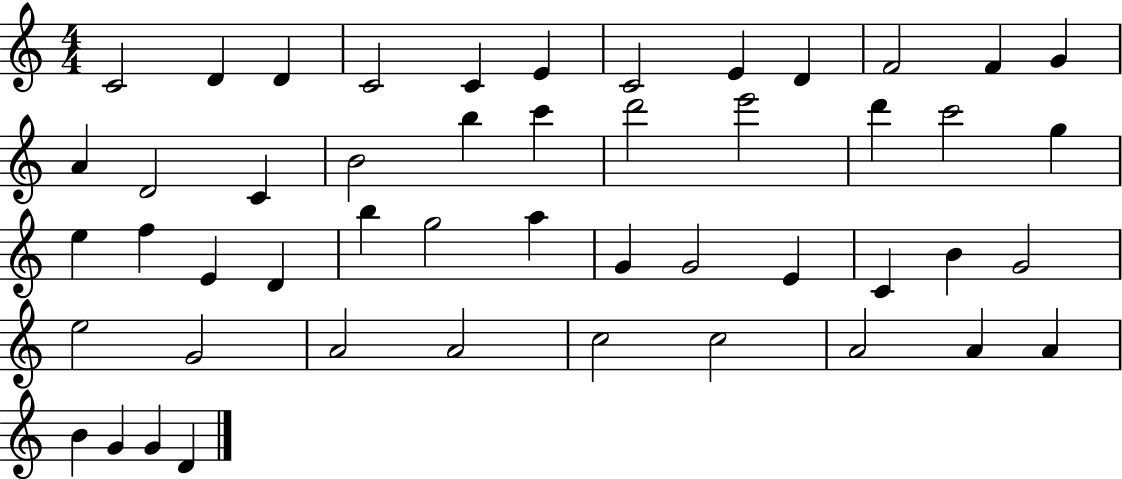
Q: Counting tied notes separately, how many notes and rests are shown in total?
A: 49